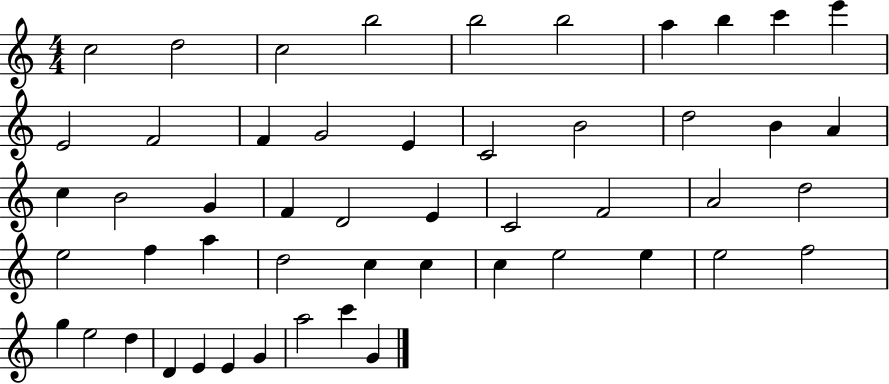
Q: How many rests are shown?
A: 0